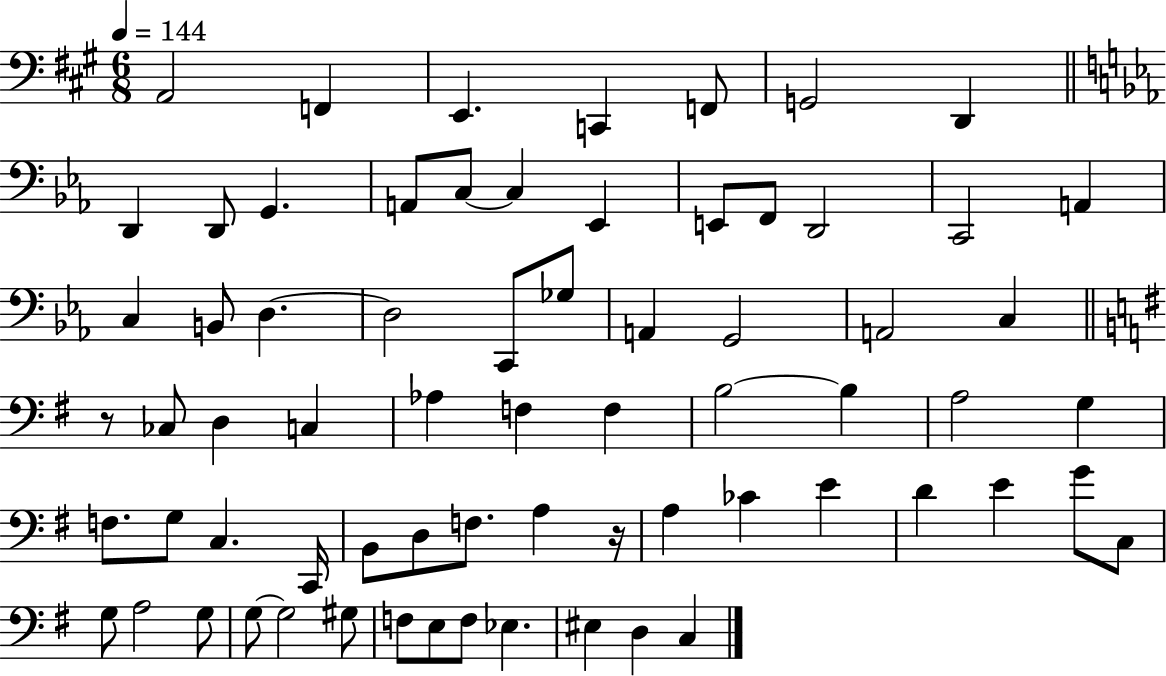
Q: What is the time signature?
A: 6/8